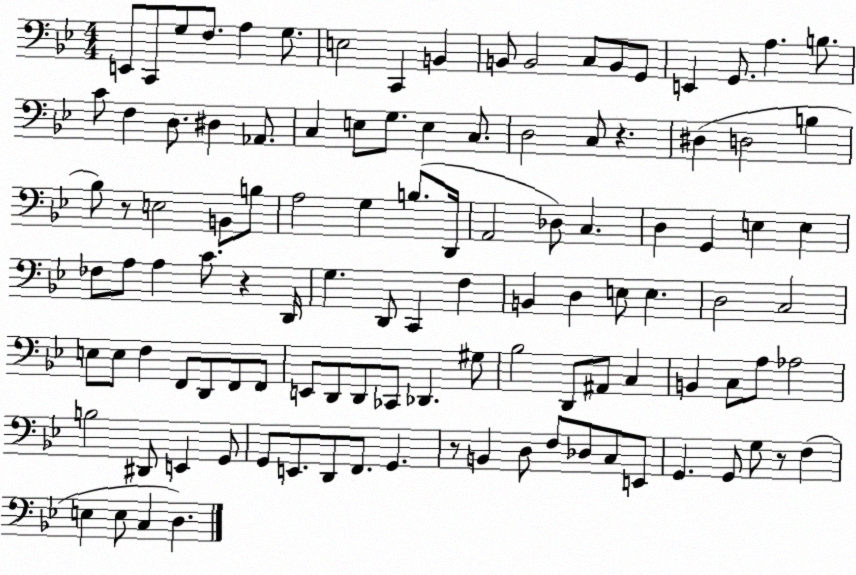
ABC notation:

X:1
T:
M:4/4
L:1/8
K:Bb clef=bass
=E,, C,, G, F,3/2 A,2 G,3/2 | =E,4 C,,2 =B,,2 | =B,, =B,,4 C, =B,, G,, | =E,,2 G,,3/2 A,3 =B,3/2 |
C F,2 D,3/2 ^D,2 _A,,3/2 | C,2 =E, G,3/2 =E,2 C,3/2 | D,4 C, z3 | (^D,2 =D,4 =B,2 |
B,) z =E,4 =B,, =B, | A,4 G,2 (=B,3/2 D,,/2 | A,,4 _D,) C,3 | D,2 G,,2 =E,2 =E,2 |
_F, A, A,2 C3/2 z2 D,,/2 | G,3 D,, C,,2 F,2 | =B,,2 D,2 =E, =E,3 | D,4 C,4 |
=E, =E, F,2 F,, D,, F,, F,, | =E,, D,, D,, _C,, _D,,3 ^G, | B,4 D,, ^A,, C,2 | =B,,2 C, A, _A,4 |
=B,4 ^D,, =E,,2 G,, | G,, =E,,3/2 D,, F,,3/2 G,,3 | z =B,,2 D, F, _D, C, =E,, | G,,3 G,, G, z (F,2 |
=E,2 =E, C,2 D,3) |]